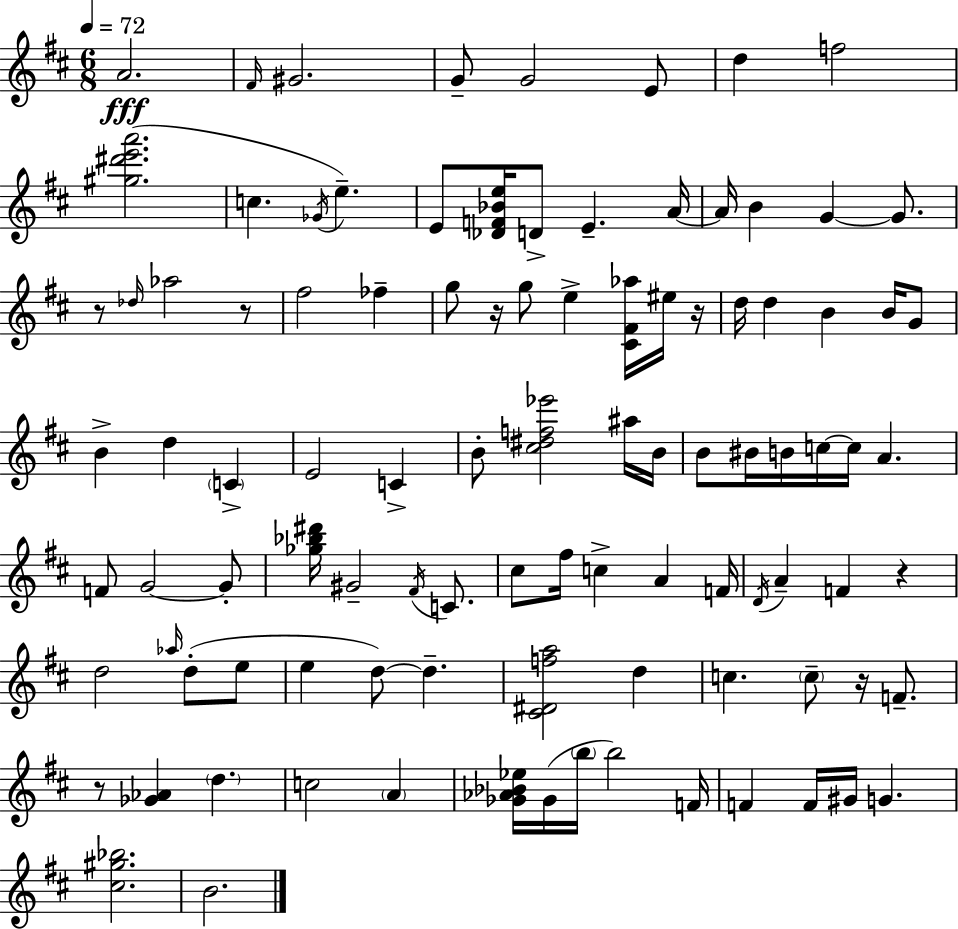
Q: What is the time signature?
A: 6/8